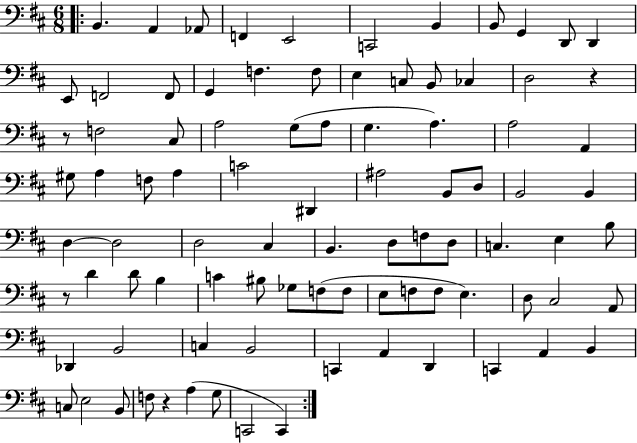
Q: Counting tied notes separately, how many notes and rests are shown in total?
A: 90